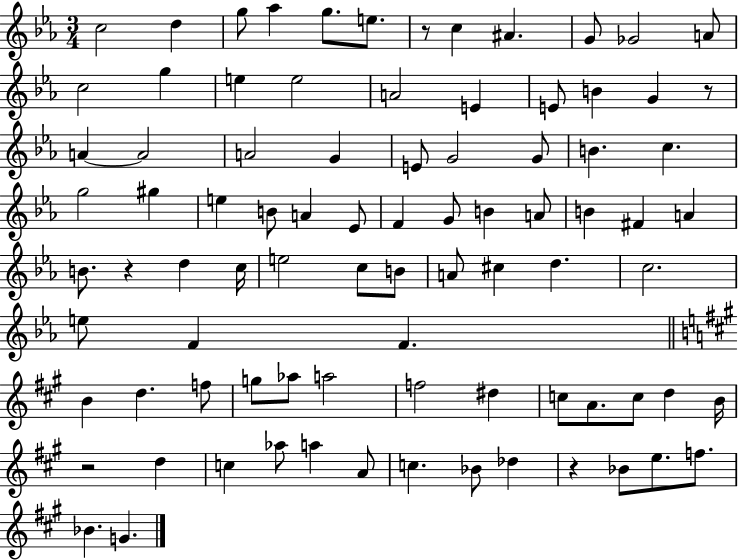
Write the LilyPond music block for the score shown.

{
  \clef treble
  \numericTimeSignature
  \time 3/4
  \key ees \major
  c''2 d''4 | g''8 aes''4 g''8. e''8. | r8 c''4 ais'4. | g'8 ges'2 a'8 | \break c''2 g''4 | e''4 e''2 | a'2 e'4 | e'8 b'4 g'4 r8 | \break a'4~ a'2 | a'2 g'4 | e'8 g'2 g'8 | b'4. c''4. | \break g''2 gis''4 | e''4 b'8 a'4 ees'8 | f'4 g'8 b'4 a'8 | b'4 fis'4 a'4 | \break b'8. r4 d''4 c''16 | e''2 c''8 b'8 | a'8 cis''4 d''4. | c''2. | \break e''8 f'4 f'4. | \bar "||" \break \key a \major b'4 d''4. f''8 | g''8 aes''8 a''2 | f''2 dis''4 | c''8 a'8. c''8 d''4 b'16 | \break r2 d''4 | c''4 aes''8 a''4 a'8 | c''4. bes'8 des''4 | r4 bes'8 e''8. f''8. | \break bes'4. g'4. | \bar "|."
}